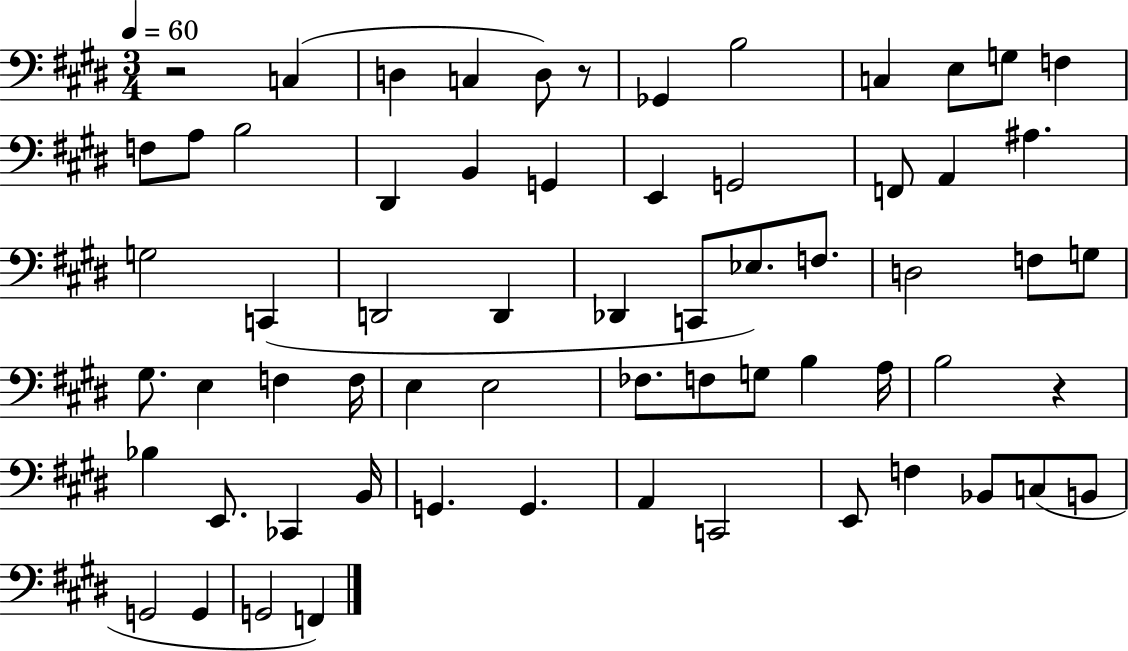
{
  \clef bass
  \numericTimeSignature
  \time 3/4
  \key e \major
  \tempo 4 = 60
  r2 c4( | d4 c4 d8) r8 | ges,4 b2 | c4 e8 g8 f4 | \break f8 a8 b2 | dis,4 b,4 g,4 | e,4 g,2 | f,8 a,4 ais4. | \break g2 c,4( | d,2 d,4 | des,4 c,8 ees8.) f8. | d2 f8 g8 | \break gis8. e4 f4 f16 | e4 e2 | fes8. f8 g8 b4 a16 | b2 r4 | \break bes4 e,8. ces,4 b,16 | g,4. g,4. | a,4 c,2 | e,8 f4 bes,8 c8( b,8 | \break g,2 g,4 | g,2 f,4) | \bar "|."
}